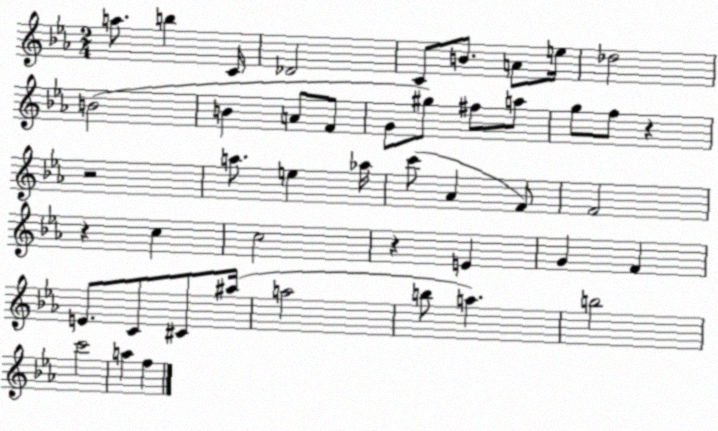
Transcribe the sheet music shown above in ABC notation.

X:1
T:
M:2/4
L:1/8
K:Eb
=a3/2 =b2 C/2 | _D4 | C =B3/2 =A =e/2 | _d4 |
(=B4 | =B2 =A F | G ^g) ^f =a | g f z2 |
z4 | =a3/2 =e2 _a/2 | (c' A2 F) | F4 |
z2 c2 | c4 | z2 =E2 | G2 F2 |
=E3/2 C ^C (^a/2 | =a4 | =b =a3) | =b4 |
c'4 | =a2 f2 |]